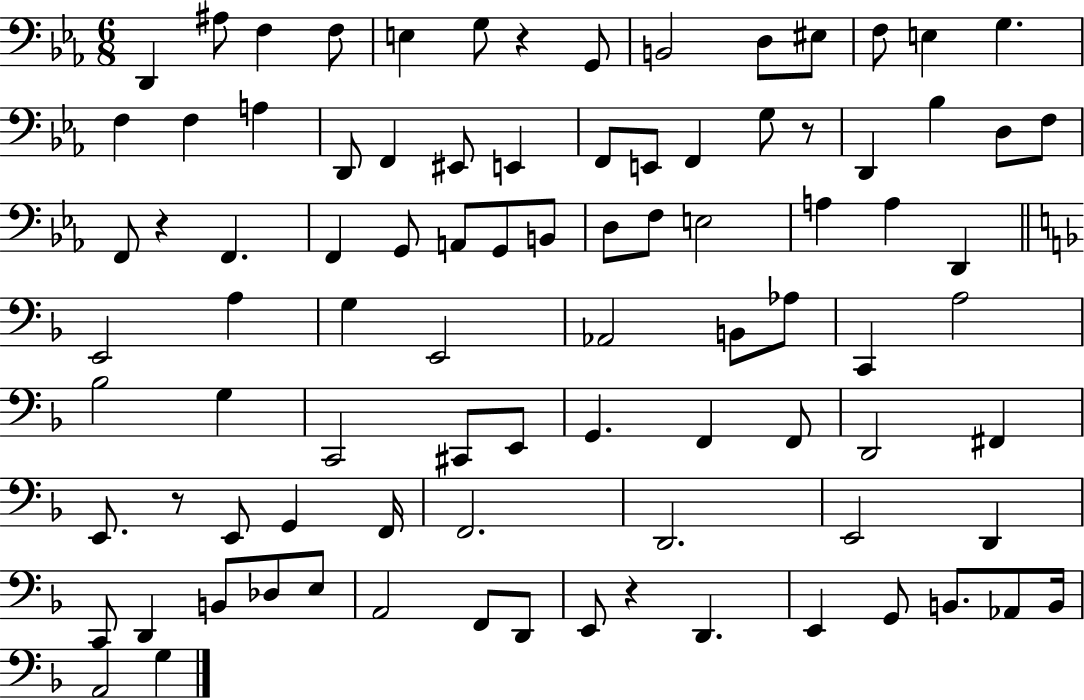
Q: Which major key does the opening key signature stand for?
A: Eb major